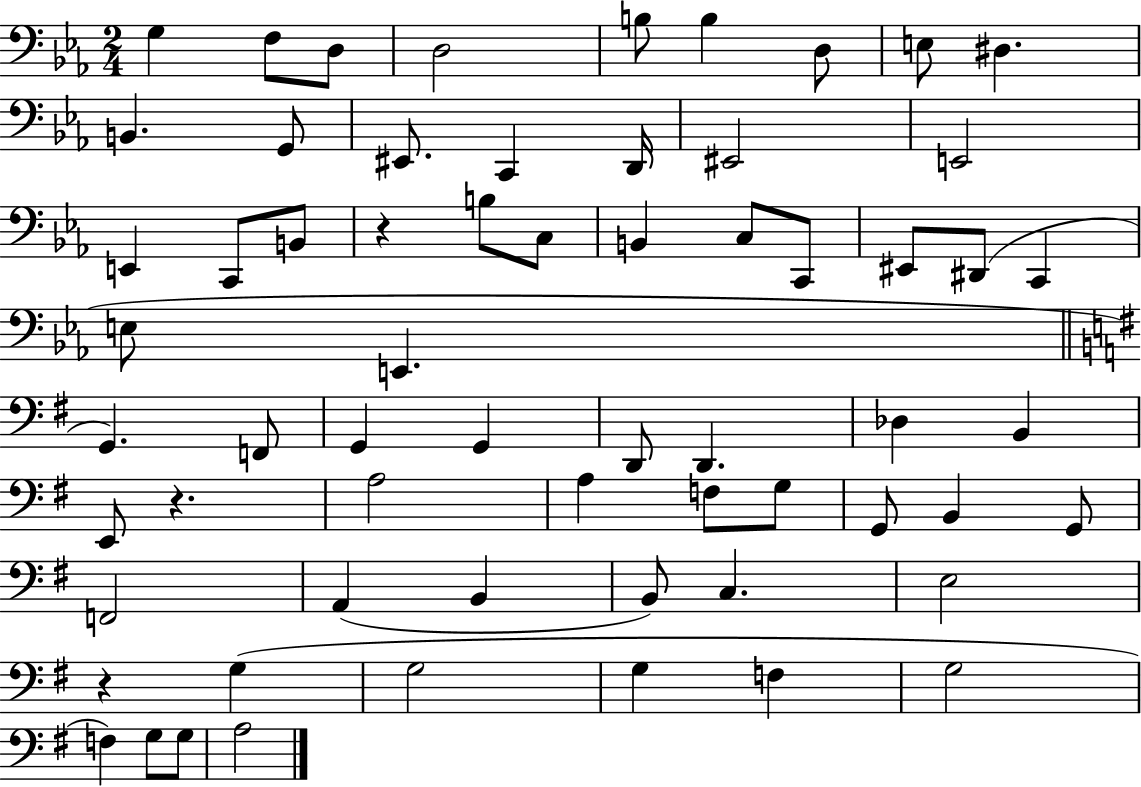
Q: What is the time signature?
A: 2/4